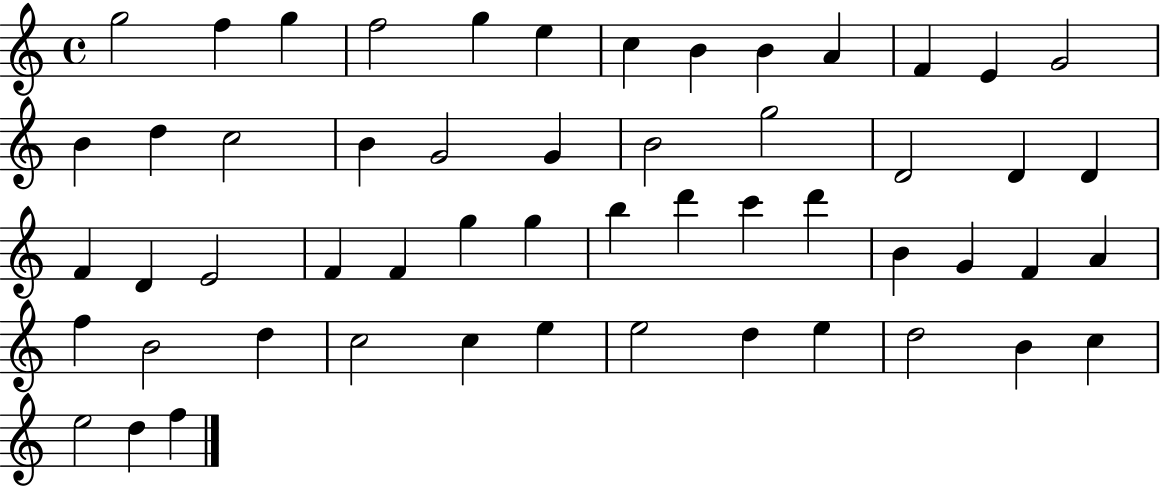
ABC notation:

X:1
T:
M:C
L:1/8
K:C
g4 f2 g2 | f4 g2 e2 | c2 B2 B2 A2 | F2 E2 G4 |
B2 d2 c4 | B2 G4 G2 | B4 g4 | D4 D2 D2 |
F2 D2 E4 | F2 F2 g2 g2 | b2 d'2 c'2 d'2 | B2 G2 F2 A2 |
f2 B4 d2 | c4 c2 e2 | e4 d2 e2 | d4 B2 c2 |
e4 d2 f2 |]